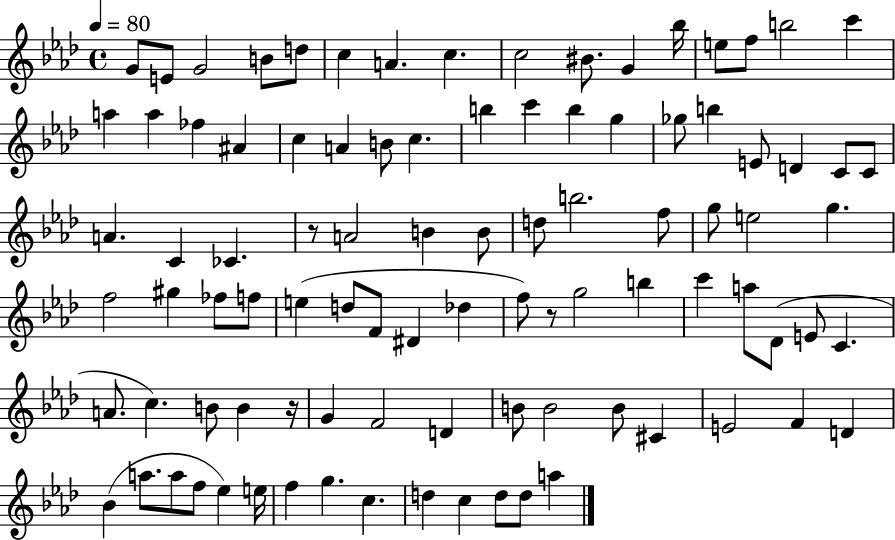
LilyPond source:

{
  \clef treble
  \time 4/4
  \defaultTimeSignature
  \key aes \major
  \tempo 4 = 80
  g'8 e'8 g'2 b'8 d''8 | c''4 a'4. c''4. | c''2 bis'8. g'4 bes''16 | e''8 f''8 b''2 c'''4 | \break a''4 a''4 fes''4 ais'4 | c''4 a'4 b'8 c''4. | b''4 c'''4 b''4 g''4 | ges''8 b''4 e'8 d'4 c'8 c'8 | \break a'4. c'4 ces'4. | r8 a'2 b'4 b'8 | d''8 b''2. f''8 | g''8 e''2 g''4. | \break f''2 gis''4 fes''8 f''8 | e''4( d''8 f'8 dis'4 des''4 | f''8) r8 g''2 b''4 | c'''4 a''8 des'8( e'8 c'4. | \break a'8. c''4.) b'8 b'4 r16 | g'4 f'2 d'4 | b'8 b'2 b'8 cis'4 | e'2 f'4 d'4 | \break bes'4( a''8. a''8 f''8 ees''4) e''16 | f''4 g''4. c''4. | d''4 c''4 d''8 d''8 a''4 | \bar "|."
}